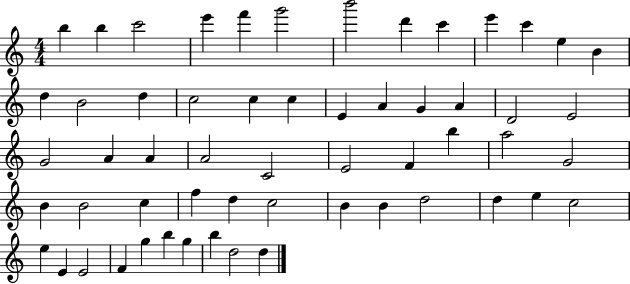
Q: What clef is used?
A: treble